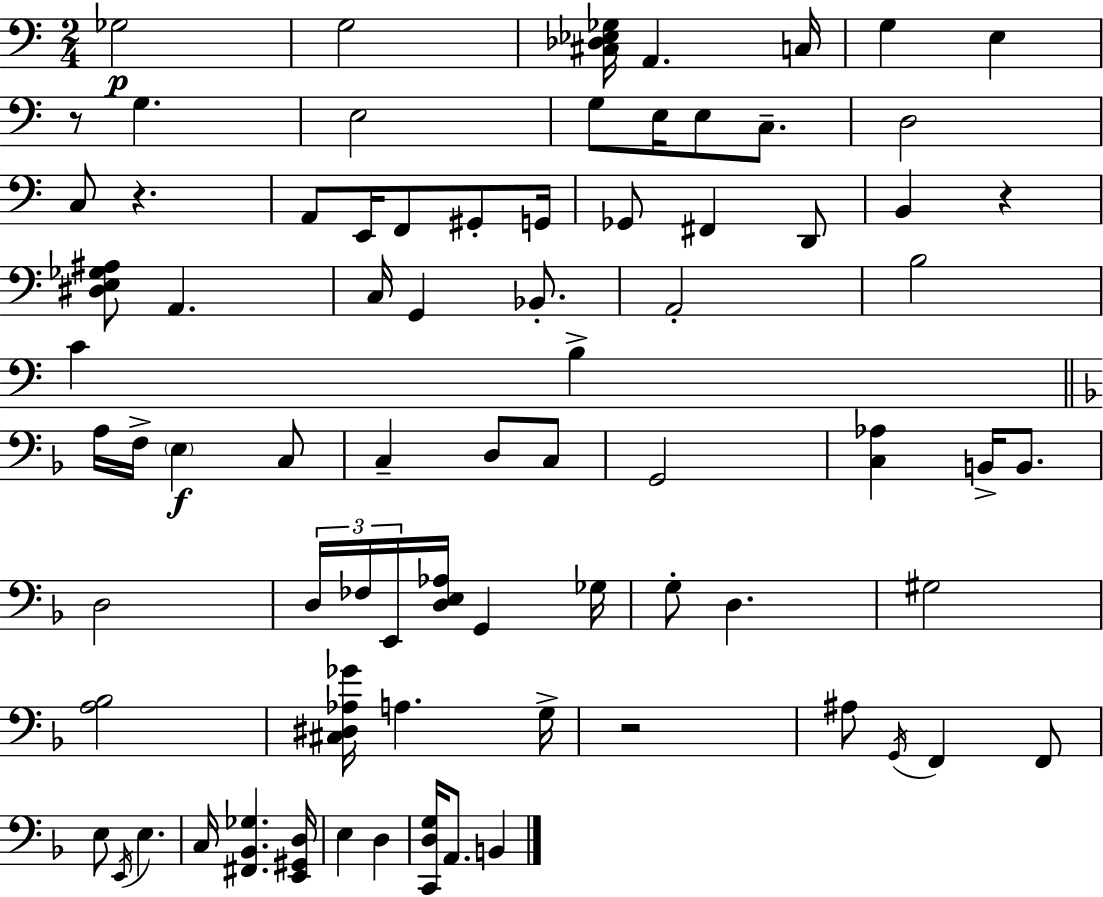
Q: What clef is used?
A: bass